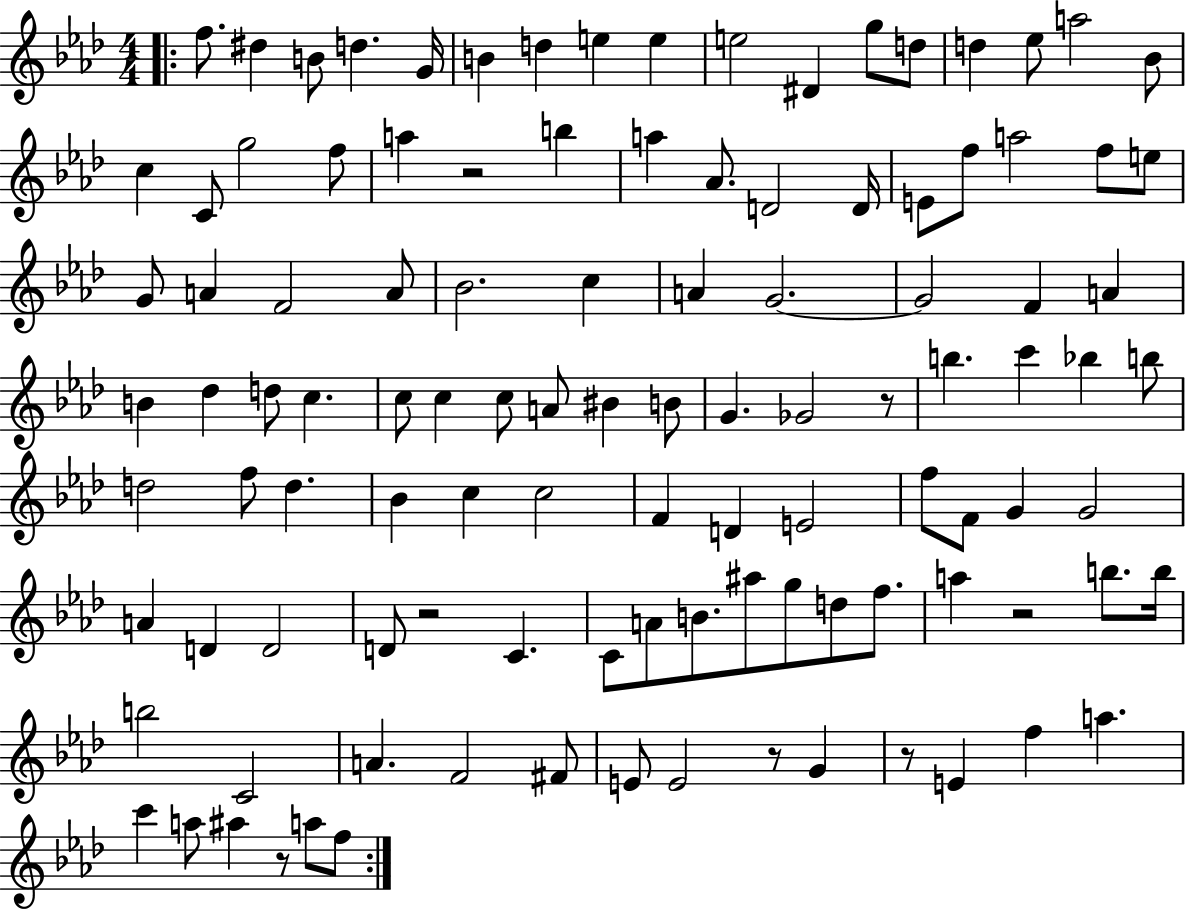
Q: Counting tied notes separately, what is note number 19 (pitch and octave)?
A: C4